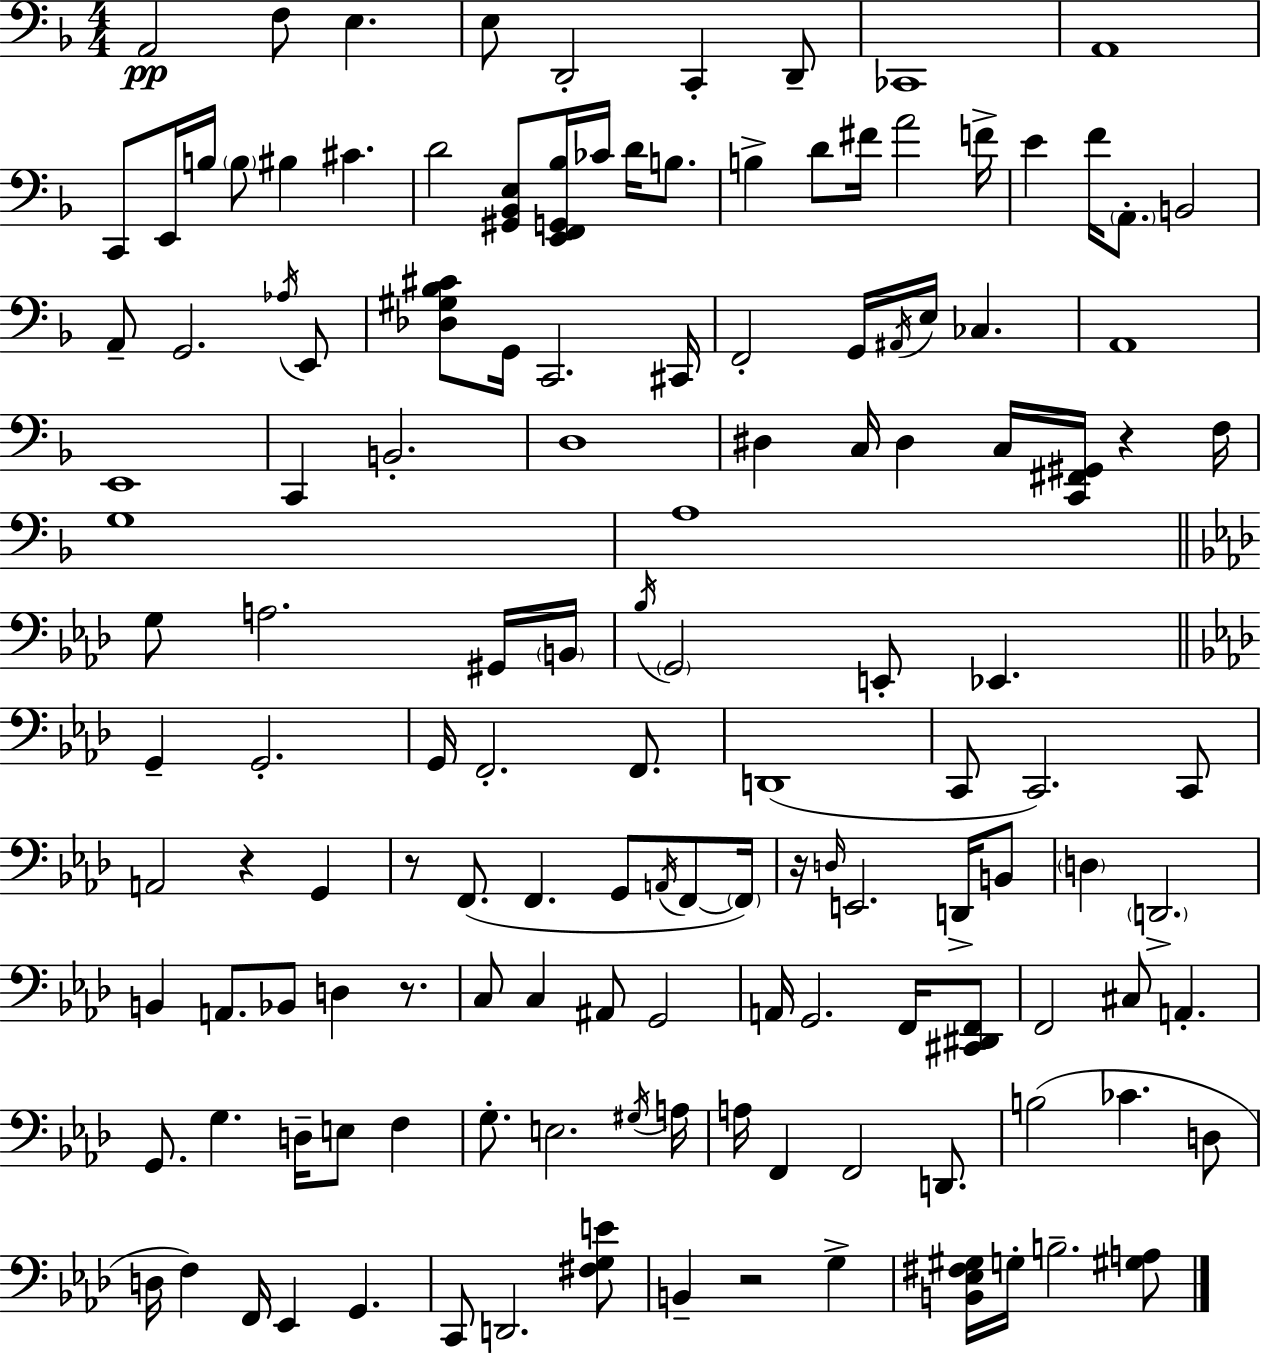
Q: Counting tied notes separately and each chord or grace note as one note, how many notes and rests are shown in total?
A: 138